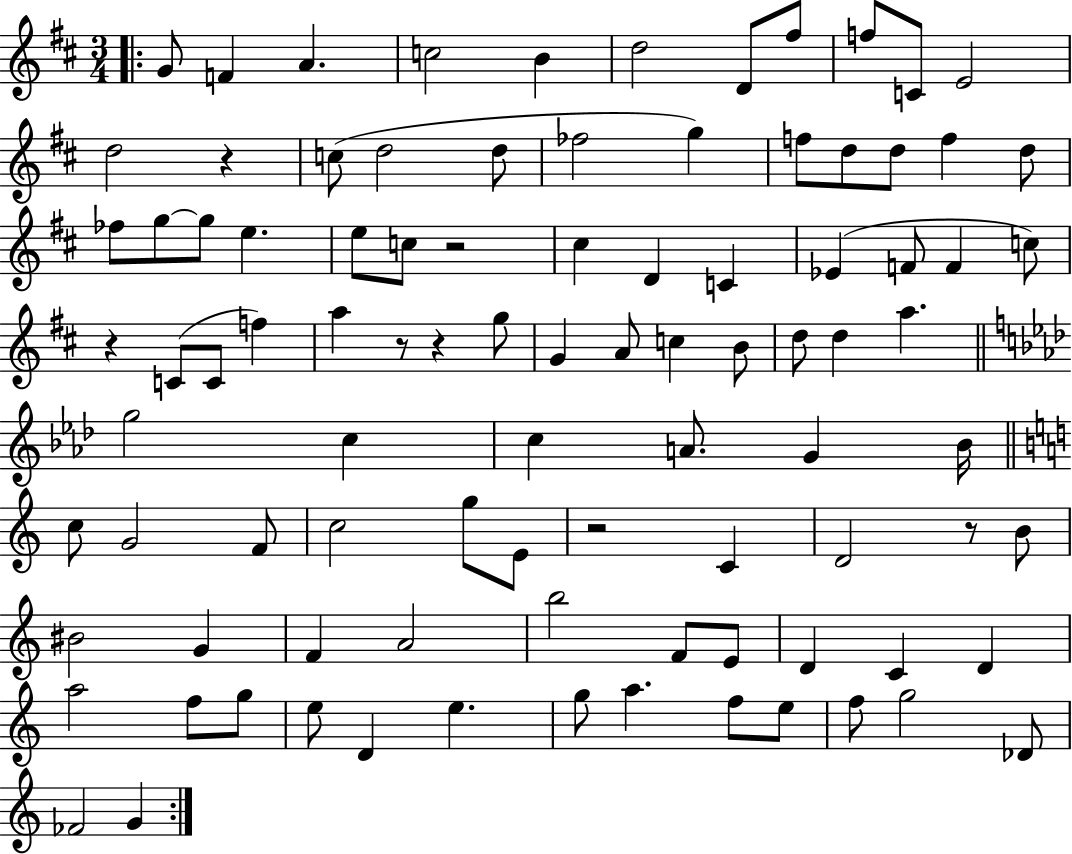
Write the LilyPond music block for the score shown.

{
  \clef treble
  \numericTimeSignature
  \time 3/4
  \key d \major
  \repeat volta 2 { \bar ".|:" g'8 f'4 a'4. | c''2 b'4 | d''2 d'8 fis''8 | f''8 c'8 e'2 | \break d''2 r4 | c''8( d''2 d''8 | fes''2 g''4) | f''8 d''8 d''8 f''4 d''8 | \break fes''8 g''8~ g''8 e''4. | e''8 c''8 r2 | cis''4 d'4 c'4 | ees'4( f'8 f'4 c''8) | \break r4 c'8( c'8 f''4) | a''4 r8 r4 g''8 | g'4 a'8 c''4 b'8 | d''8 d''4 a''4. | \break \bar "||" \break \key aes \major g''2 c''4 | c''4 a'8. g'4 bes'16 | \bar "||" \break \key a \minor c''8 g'2 f'8 | c''2 g''8 e'8 | r2 c'4 | d'2 r8 b'8 | \break bis'2 g'4 | f'4 a'2 | b''2 f'8 e'8 | d'4 c'4 d'4 | \break a''2 f''8 g''8 | e''8 d'4 e''4. | g''8 a''4. f''8 e''8 | f''8 g''2 des'8 | \break fes'2 g'4 | }
}